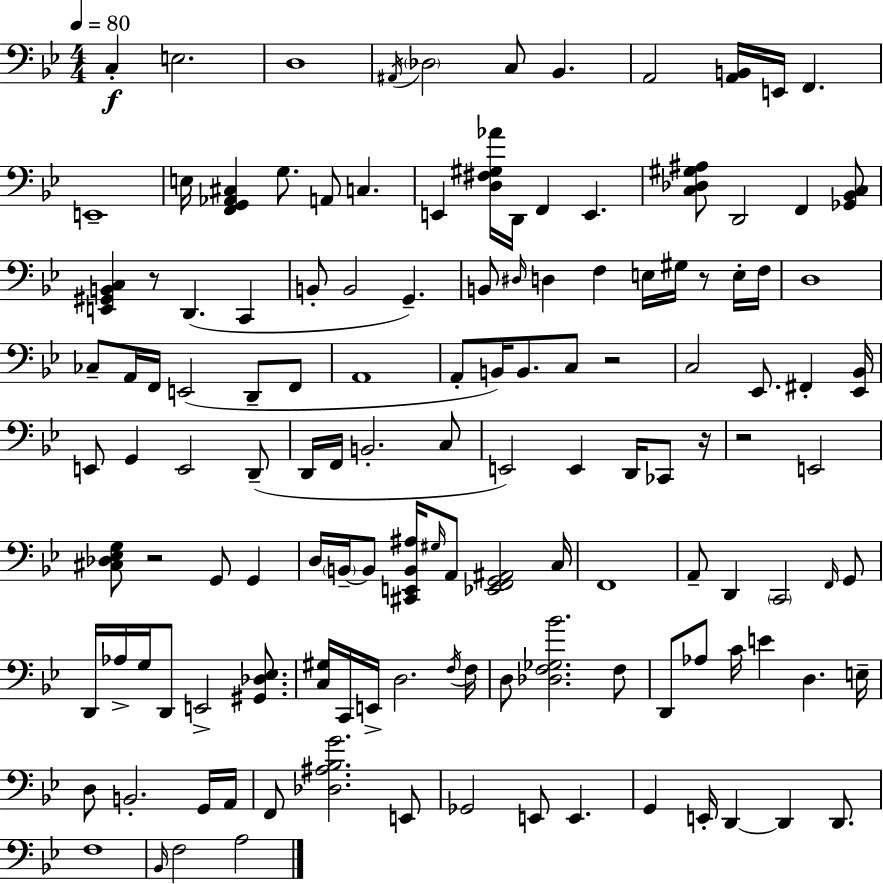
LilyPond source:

{
  \clef bass
  \numericTimeSignature
  \time 4/4
  \key g \minor
  \tempo 4 = 80
  c4-.\f e2. | d1 | \acciaccatura { ais,16 } \parenthesize des2 c8 bes,4. | a,2 <a, b,>16 e,16 f,4. | \break e,1-- | e16 <f, g, aes, cis>4 g8. a,8 c4. | e,4 <d fis gis aes'>16 d,16 f,4 e,4. | <c des gis ais>8 d,2 f,4 <ges, bes, c>8 | \break <e, gis, b, c>4 r8 d,4.( c,4 | b,8-. b,2 g,4.--) | b,8 \grace { dis16 } d4 f4 e16 gis16 r8 e16-. f16 | d1 | \break ces8-- a,16 f,16 e,2( d,8-- f,8 | a,1 | a,8-. b,16) b,8. c8 r2 | c2 ees,8. fis,4-. <ees, bes,>16 | \break e,8 g,4 e,2 d,8--( | d,16 f,16 b,2.-. c8 | e,2) e,4 d,16 ces,8 r16 | r2 e,2 | \break <cis des ees g>8 r2 g,8 g,4 | d16 \parenthesize b,16--~ b,8 <cis, e, b, ais>16 \grace { gis16 } a,8 <ees, f, g, ais,>2 c16 | f,1 | a,8-- d,4 \parenthesize c,2 \grace { f,16 } g,8 | \break d,16 aes16-> g16 d,8 e,2-> <gis, des ees>8. | <c gis>16 c,16 e,16-> d2. \acciaccatura { f16 } f16 | d8 <des f ges bes'>2. f8 | d,8 aes8 c'16 e'4 d4. e16-- | \break d8 b,2.-. g,16 a,16 | f,8 <des ais bes g'>2. e,8 | ges,2 e,8 e,4. | g,4 e,16-. d,4~ d,4 d,8. | \break f1 | \grace { bes,16 } f2 a2 | \bar "|."
}